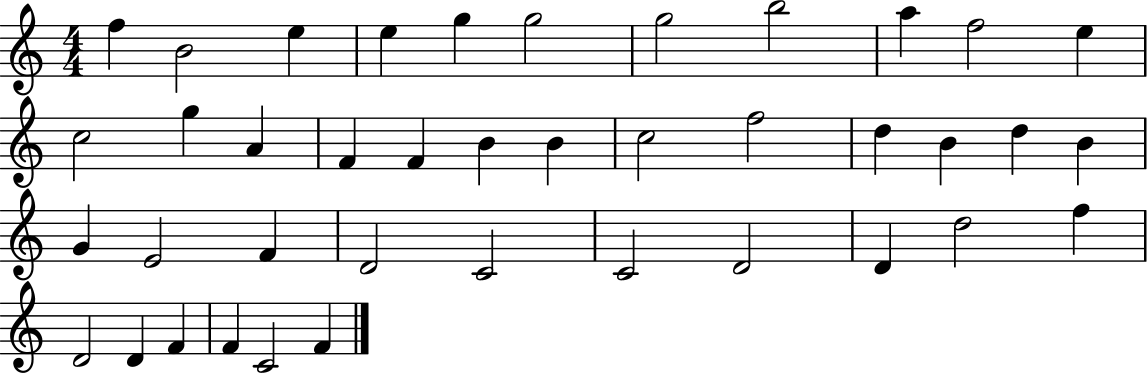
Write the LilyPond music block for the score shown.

{
  \clef treble
  \numericTimeSignature
  \time 4/4
  \key c \major
  f''4 b'2 e''4 | e''4 g''4 g''2 | g''2 b''2 | a''4 f''2 e''4 | \break c''2 g''4 a'4 | f'4 f'4 b'4 b'4 | c''2 f''2 | d''4 b'4 d''4 b'4 | \break g'4 e'2 f'4 | d'2 c'2 | c'2 d'2 | d'4 d''2 f''4 | \break d'2 d'4 f'4 | f'4 c'2 f'4 | \bar "|."
}